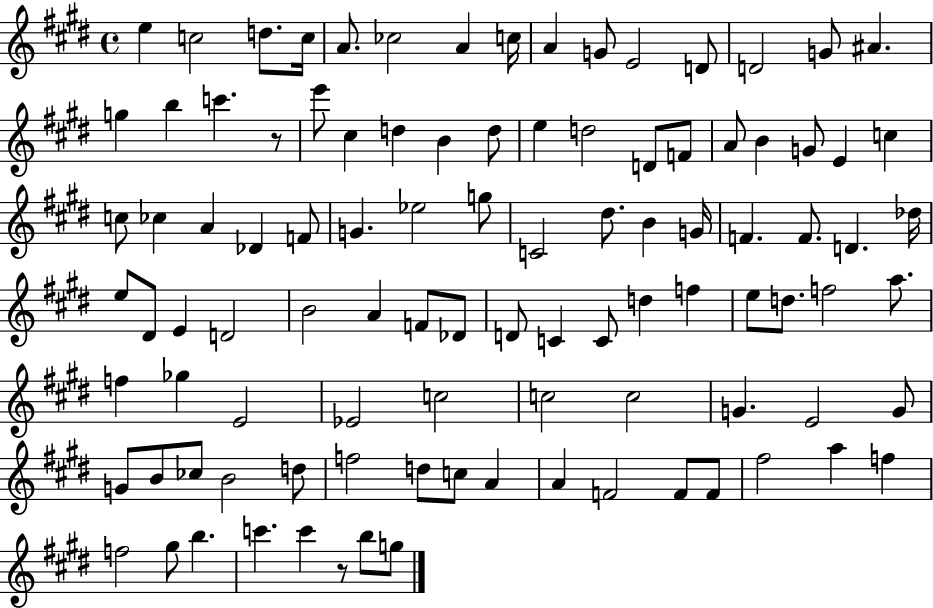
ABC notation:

X:1
T:
M:C
L:1/8
K:E
e2 =c4 =d3/2 =c/2 | A3/2 _c4 A2 =c/2 | A2 =G E4 =D | =D4 =G ^A3 |
=g2 b2 =c'3 z | e' c2 =d2 B2 =d | e2 =d4 =D =F | A B2 =G E2 =c2 |
=c _c2 A2 _D2 =F | =G3 _e4 =g | =C4 d3/2 B2 =G/2 | =F3 =F3/2 =D3 _d/2 |
e D E2 =D4 | B4 A2 =F _D | =D =C2 =C =d2 =f2 | e =d3/2 =f4 a3/2 |
=f2 _g2 E4 | _E4 =c4 | =c4 =c4 | =G3 E4 =G |
=G B _c B4 =d | =f4 =d =c A2 | A2 =F4 =F =F | f4 a2 =f2 |
=f4 g b3 | =c'3 =c'2 z b =g |]